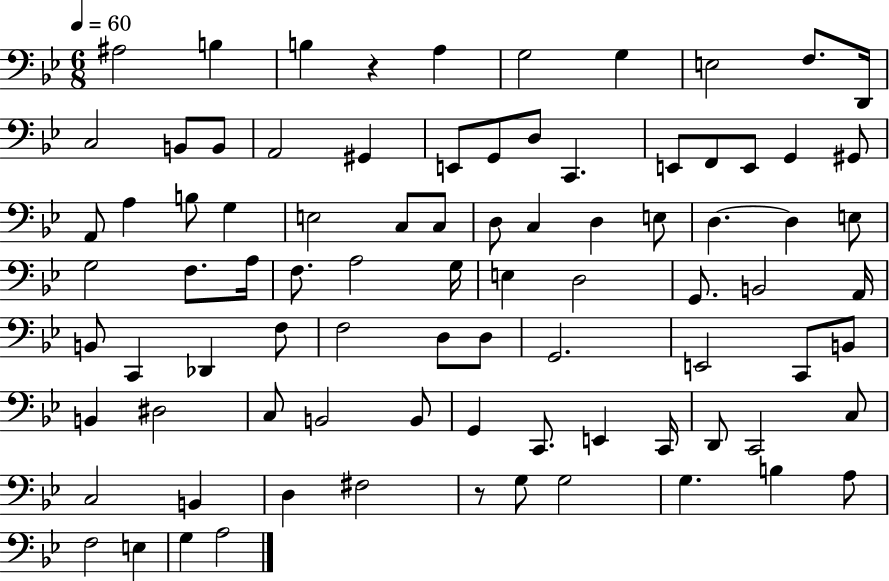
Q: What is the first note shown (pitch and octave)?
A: A#3